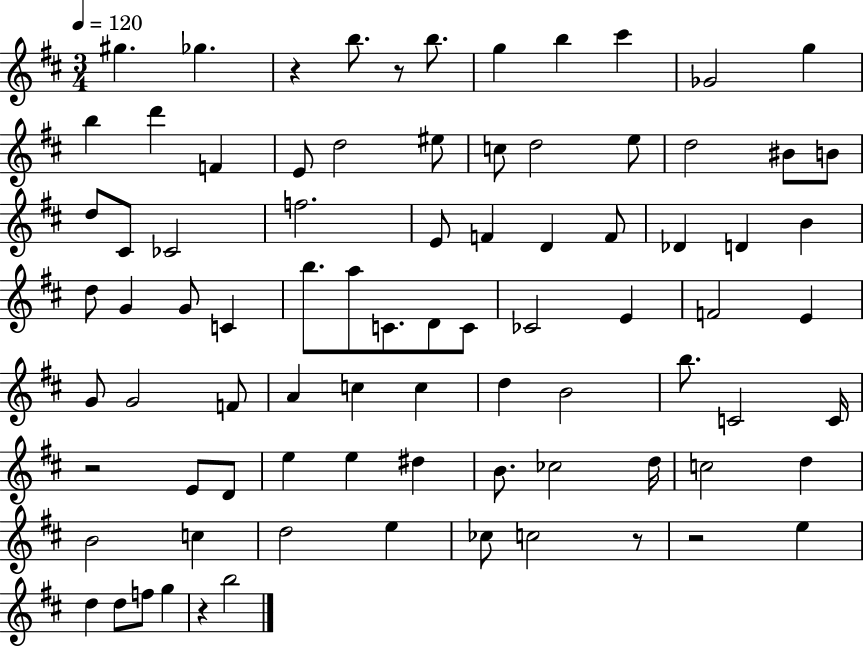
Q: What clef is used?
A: treble